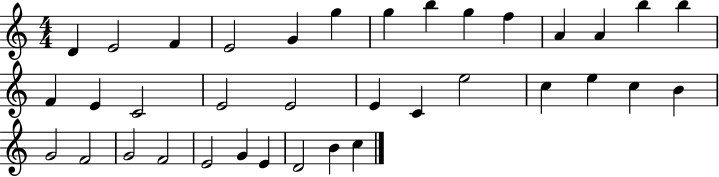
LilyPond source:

{
  \clef treble
  \numericTimeSignature
  \time 4/4
  \key c \major
  d'4 e'2 f'4 | e'2 g'4 g''4 | g''4 b''4 g''4 f''4 | a'4 a'4 b''4 b''4 | \break f'4 e'4 c'2 | e'2 e'2 | e'4 c'4 e''2 | c''4 e''4 c''4 b'4 | \break g'2 f'2 | g'2 f'2 | e'2 g'4 e'4 | d'2 b'4 c''4 | \break \bar "|."
}